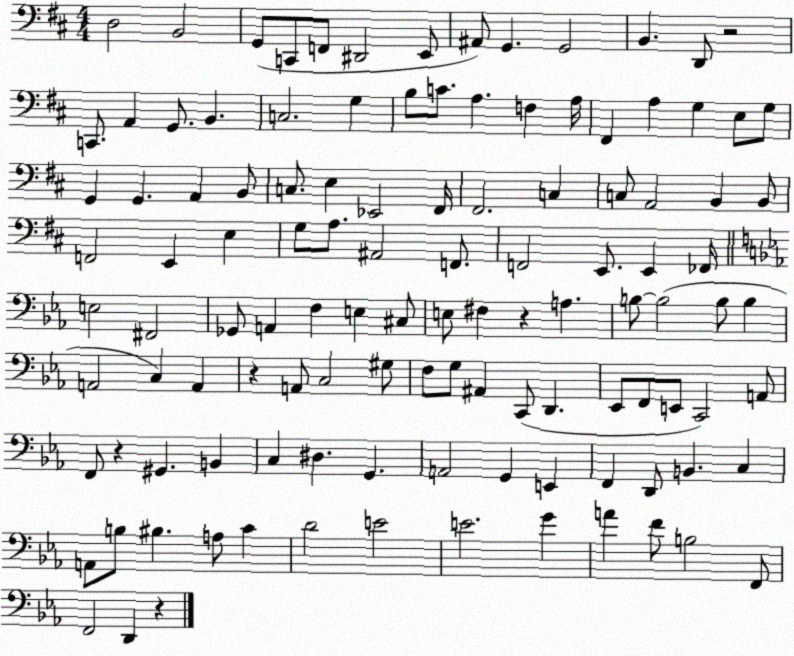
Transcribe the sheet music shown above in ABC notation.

X:1
T:
M:4/4
L:1/8
K:D clef=bass
D,4 B,,4 | (G,, =C,, =F,, ^D,,4 E,, | ^A,,) G,,3 G,,4 | B,,3 D,, z4 |
=C,,3/2 A,,2 G,,3/2 B,,3 | =C,6 G,2 | B, =C3/2 A,3 =F,2 A,/2 | F,,2 A,2 G,2 E, G, |
G,,2 G,,3 A,,2 B,, | =C,3/2 E,2 _E,,4 F,,/2 | F,,6 =C,2 | =C, A,,4 B,,2 B,, |
=F,,4 E,,2 E,2 | G, A,3/2 ^A,,4 =F,,3/2 | =F,,4 E,,3/2 E,,2 _F,,/2 ||
K:Eb clef=bass
=E,4 ^F,,4 | _G,, =A,,2 F,2 =E,2 ^C, | =E, ^F,2 z2 =A,3 | =B,- (=B,4 =B, =B,2 |
=A,,4 C,2) =A,,2 | z2 =A,, C,4 ^G, | F, G, ^A,,2 (C,, D,,3 | E,, F,, =E,, C,,4) =A,, |
F,, z2 ^G,,3 =B,,2 | C,2 ^D,3 G,,3 | =A,,4 G,,2 =E,,2 | F,,2 D,, =B,,3 C,2 |
=A,, =B, ^B,3 =A, C2 | D4 =E4 | =E6 G2 | =A2 F =B,4 F,, |
F,,4 D,,2 z2 |]